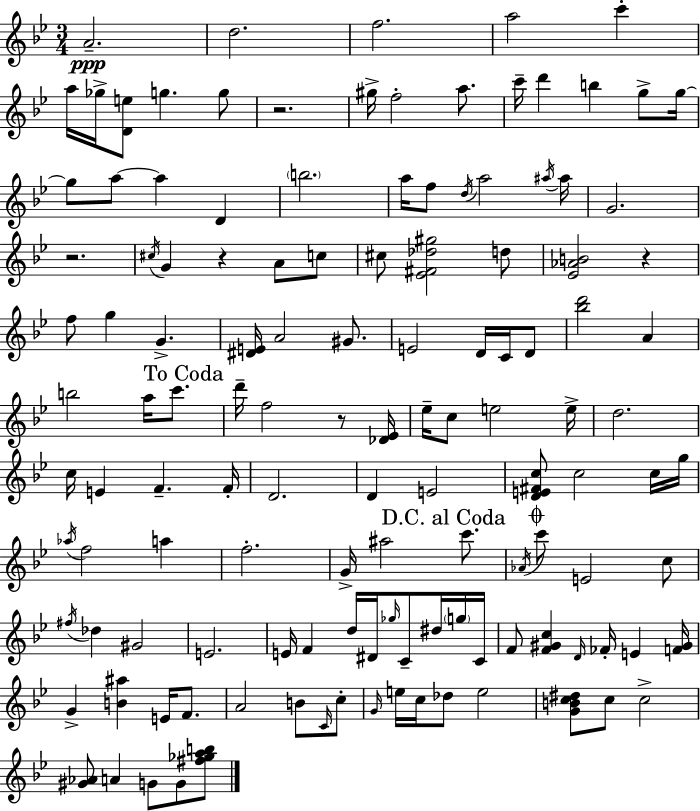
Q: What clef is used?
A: treble